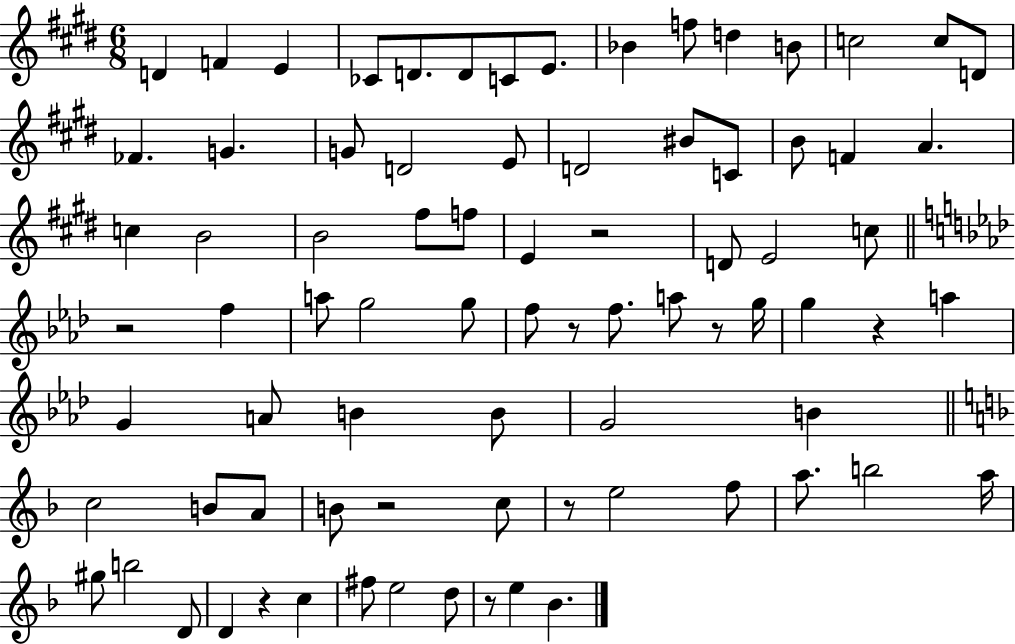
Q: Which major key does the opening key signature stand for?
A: E major